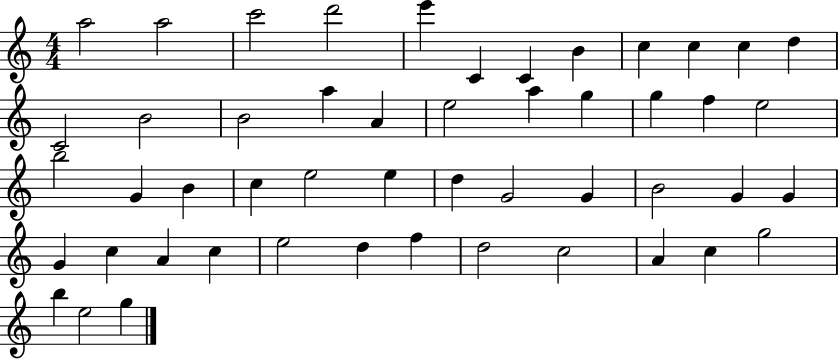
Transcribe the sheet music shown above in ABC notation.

X:1
T:
M:4/4
L:1/8
K:C
a4 a4 | c'4 d'4 | e'2 C2 C2 B2 | c2 c2 c2 d2 |
C4 B4 | B4 a2 A2 | e4 a2 g2 | g2 f2 e4 |
b4 G2 B2 | c2 e4 e2 | d2 G4 G2 | B4 G2 G2 |
G2 c2 A2 c2 | e4 d2 f2 | d4 c4 | A2 c2 g4 |
b2 e4 g2 |]